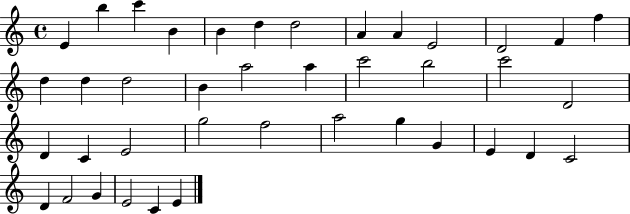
E4/q B5/q C6/q B4/q B4/q D5/q D5/h A4/q A4/q E4/h D4/h F4/q F5/q D5/q D5/q D5/h B4/q A5/h A5/q C6/h B5/h C6/h D4/h D4/q C4/q E4/h G5/h F5/h A5/h G5/q G4/q E4/q D4/q C4/h D4/q F4/h G4/q E4/h C4/q E4/q